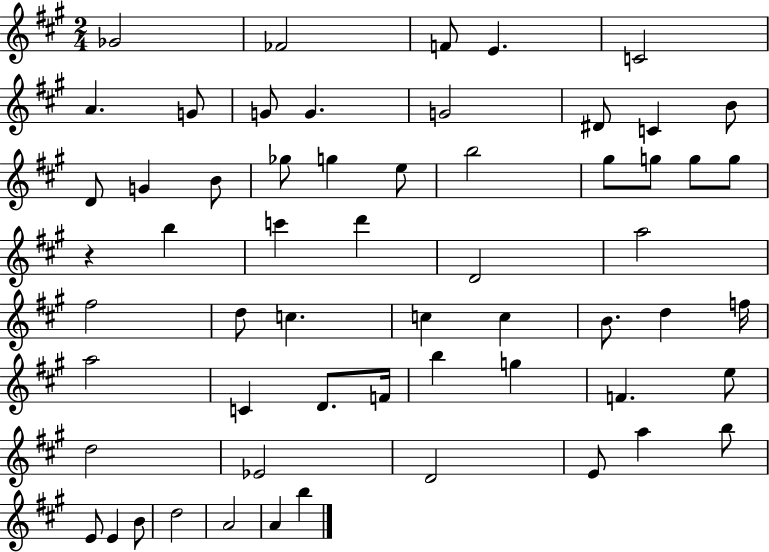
X:1
T:
M:2/4
L:1/8
K:A
_G4 | _F4 | =F E3 | =C4 |
A3 =G | =G =G3 | =G4 | ^D =C2 B |
D =G2 B | _g =g2 e | b4 | g =g =g =g |
z2 b2 | =c'2 d'2 | D4 | a4 |
f4 | d =c3 | =c2 =c2 | B3/2 d2 =f/2 |
a4 | =C2 D3/2 =F/2 | b2 =g2 | =F3 e |
d4 | _E4 | D4 | E a2 b |
E E2 B | d4 | A4 | A2 b2 |]